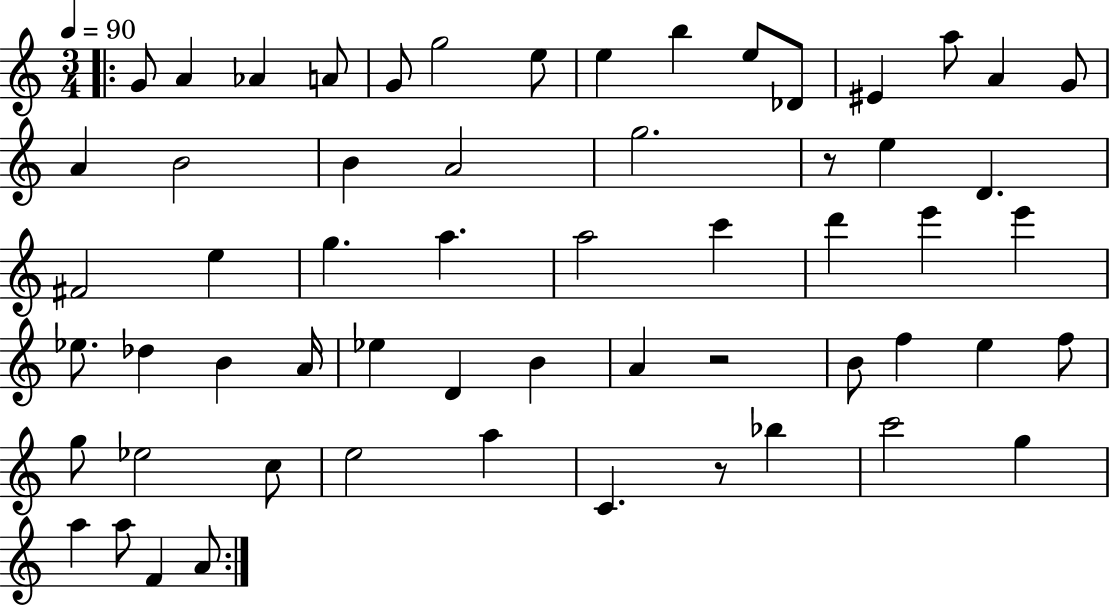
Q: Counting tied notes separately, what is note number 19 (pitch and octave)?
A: A4